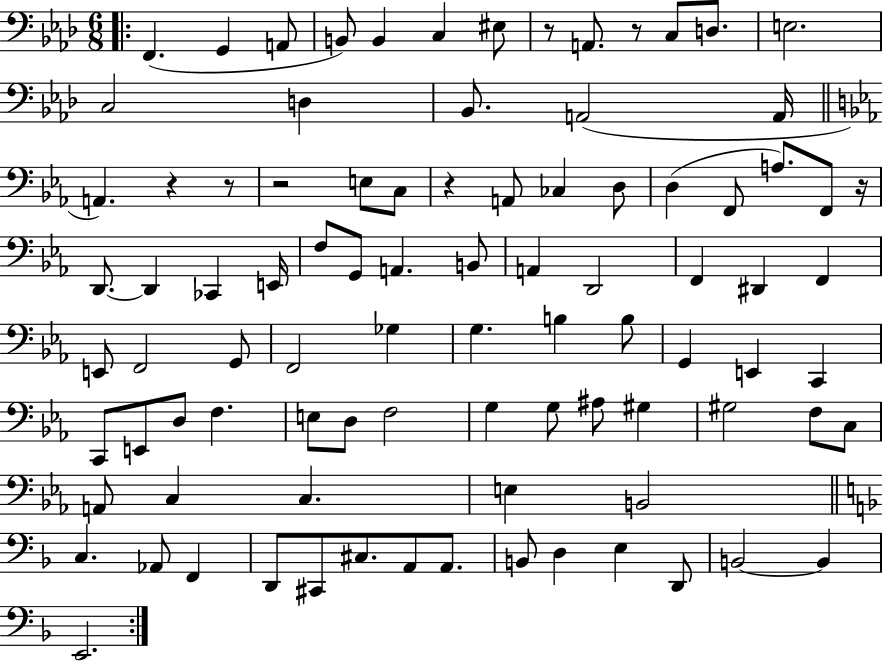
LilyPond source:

{
  \clef bass
  \numericTimeSignature
  \time 6/8
  \key aes \major
  \repeat volta 2 { \bar ".|:" f,4.( g,4 a,8 | b,8) b,4 c4 eis8 | r8 a,8. r8 c8 d8. | e2. | \break c2 d4 | bes,8. a,2( a,16 | \bar "||" \break \key ees \major a,4.) r4 r8 | r2 e8 c8 | r4 a,8 ces4 d8 | d4( f,8 a8.) f,8 r16 | \break d,8.~ d,4 ces,4 e,16 | f8 g,8 a,4. b,8 | a,4 d,2 | f,4 dis,4 f,4 | \break e,8 f,2 g,8 | f,2 ges4 | g4. b4 b8 | g,4 e,4 c,4 | \break c,8 e,8 d8 f4. | e8 d8 f2 | g4 g8 ais8 gis4 | gis2 f8 c8 | \break a,8 c4 c4. | e4 b,2 | \bar "||" \break \key f \major c4. aes,8 f,4 | d,8 cis,8 cis8. a,8 a,8. | b,8 d4 e4 d,8 | b,2~ b,4 | \break e,2. | }
}